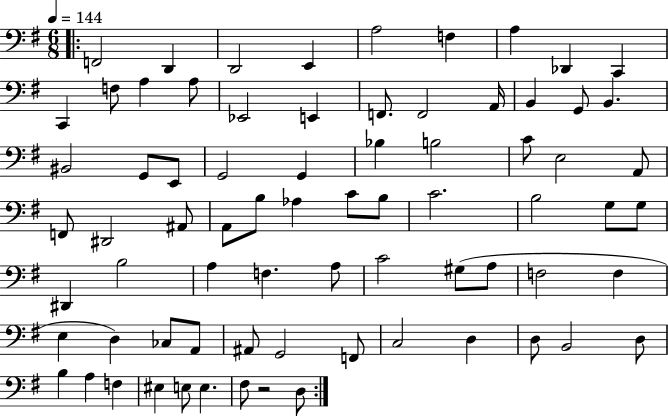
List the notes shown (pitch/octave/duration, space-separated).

F2/h D2/q D2/h E2/q A3/h F3/q A3/q Db2/q C2/q C2/q F3/e A3/q A3/e Eb2/h E2/q F2/e. F2/h A2/s B2/q G2/e B2/q. B#2/h G2/e E2/e G2/h G2/q Bb3/q B3/h C4/e E3/h A2/e F2/e D#2/h A#2/e A2/e B3/e Ab3/q C4/e B3/e C4/h. B3/h G3/e G3/e D#2/q B3/h A3/q F3/q. A3/e C4/h G#3/e A3/e F3/h F3/q E3/q D3/q Cb3/e A2/e A#2/e G2/h F2/e C3/h D3/q D3/e B2/h D3/e B3/q A3/q F3/q E#3/q E3/e E3/q. F#3/e R/h D3/e